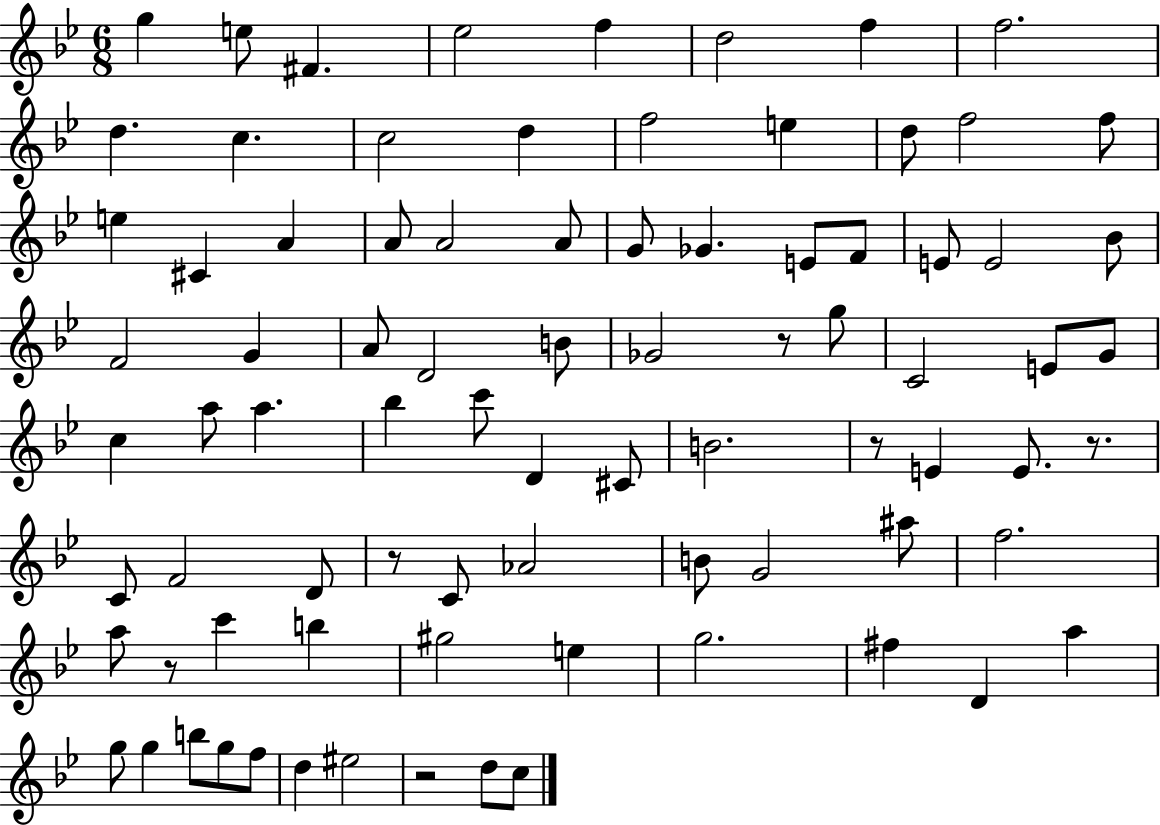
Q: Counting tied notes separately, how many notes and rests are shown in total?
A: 83